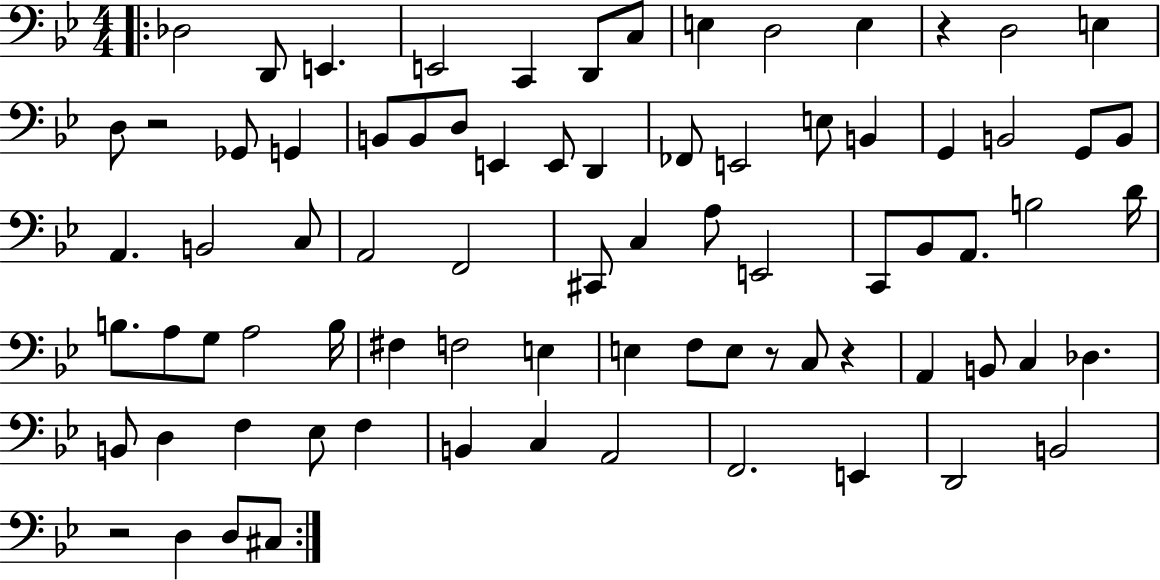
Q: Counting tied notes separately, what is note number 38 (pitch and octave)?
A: E2